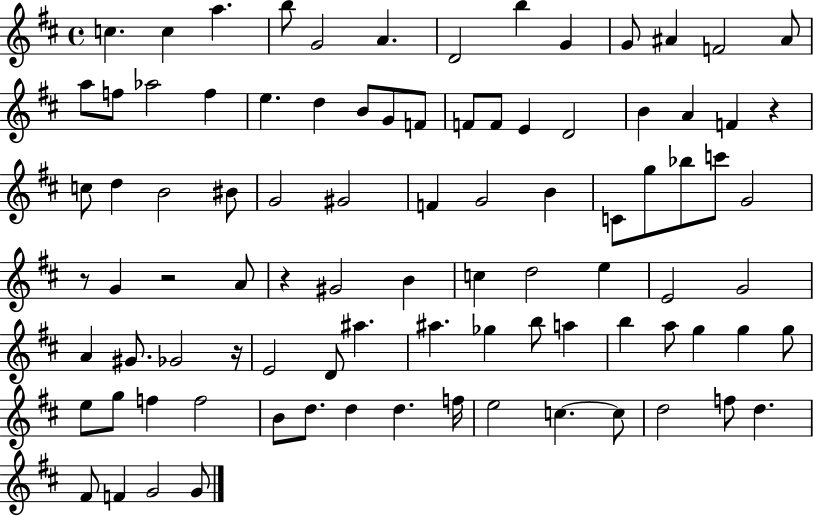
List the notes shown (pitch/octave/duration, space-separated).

C5/q. C5/q A5/q. B5/e G4/h A4/q. D4/h B5/q G4/q G4/e A#4/q F4/h A#4/e A5/e F5/e Ab5/h F5/q E5/q. D5/q B4/e G4/e F4/e F4/e F4/e E4/q D4/h B4/q A4/q F4/q R/q C5/e D5/q B4/h B#4/e G4/h G#4/h F4/q G4/h B4/q C4/e G5/e Bb5/e C6/e G4/h R/e G4/q R/h A4/e R/q G#4/h B4/q C5/q D5/h E5/q E4/h G4/h A4/q G#4/e. Gb4/h R/s E4/h D4/e A#5/q. A#5/q. Gb5/q B5/e A5/q B5/q A5/e G5/q G5/q G5/e E5/e G5/e F5/q F5/h B4/e D5/e. D5/q D5/q. F5/s E5/h C5/q. C5/e D5/h F5/e D5/q. F#4/e F4/q G4/h G4/e